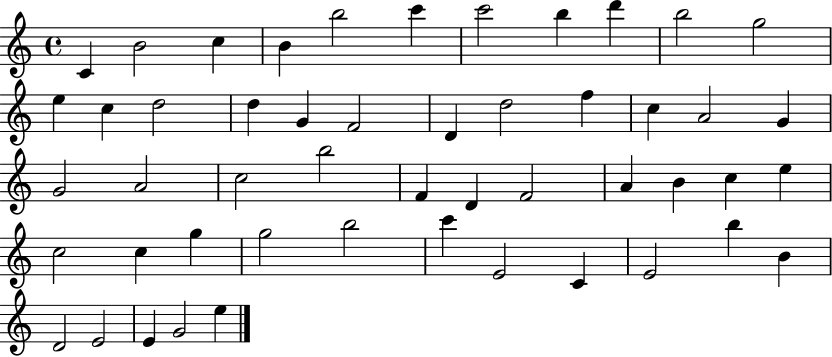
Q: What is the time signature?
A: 4/4